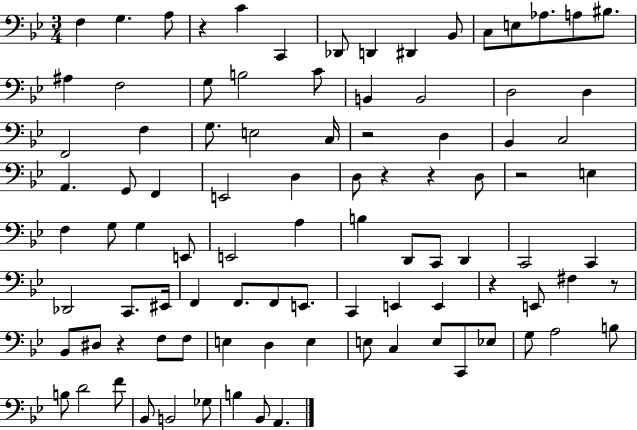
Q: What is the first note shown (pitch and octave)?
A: F3